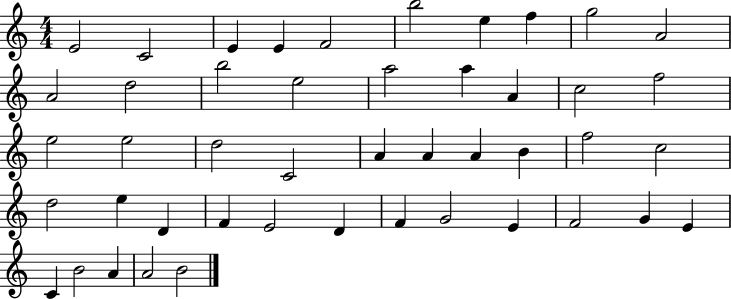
E4/h C4/h E4/q E4/q F4/h B5/h E5/q F5/q G5/h A4/h A4/h D5/h B5/h E5/h A5/h A5/q A4/q C5/h F5/h E5/h E5/h D5/h C4/h A4/q A4/q A4/q B4/q F5/h C5/h D5/h E5/q D4/q F4/q E4/h D4/q F4/q G4/h E4/q F4/h G4/q E4/q C4/q B4/h A4/q A4/h B4/h